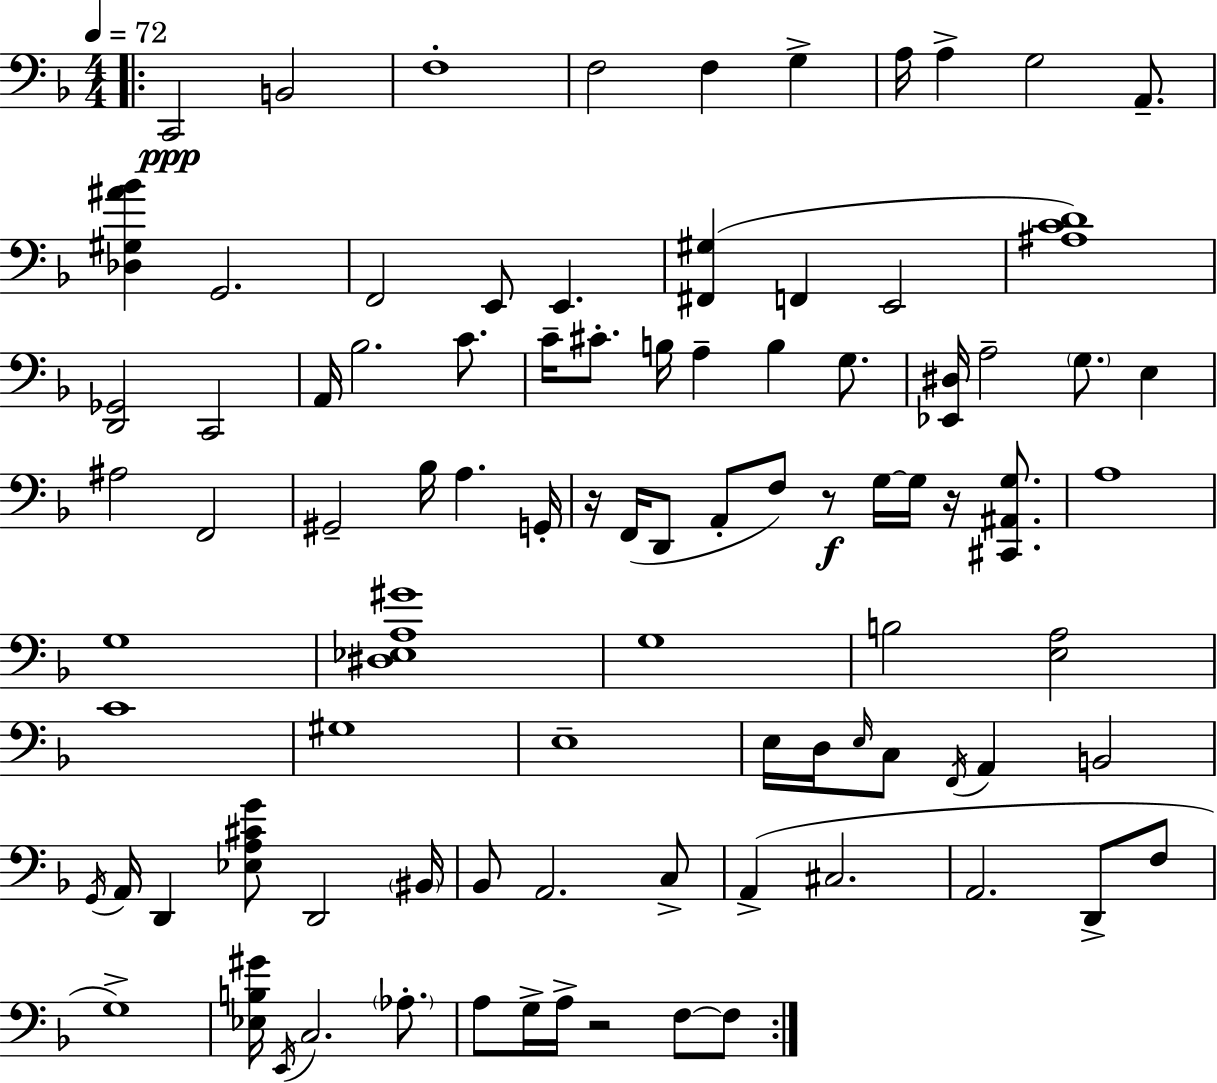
X:1
T:
M:4/4
L:1/8
Q:1/4=72
K:Dm clef=bass
|: !ppp!C,,4 =B,,4 | .F,8 | F,4 F,2 !accent!G,2 | A,/2 !accent!A,2 G,4 !tenuto!A,,3/2 |
[_D,^G,^AB]2 =G,,6 | F,,4 E,, E,,3 | ([^F,,^G,]2 =F,,2 E,,4 | [^A,CD]8) |
[D,,_G,,]4 C,,4 | A,,/2 B,6 C3/2 | !tenuto!C/2 .^C3/2 =B,/2 !tenuto!A,2 =B,2 G,3/2 | [_E,,^D,]/2 !tenuto!A,4 G,3/2 =E,2 |
^A,4 F,,4 | !tenuto!^G,,4 B,/2 A,3 .=G,,/2 | z/2 (F,,/2 D,, .A,, F,) !f!z G,/2- G,/2 z/2 [^C,,^A,,G,]3/2 | A,8 |
G,8 | [^D,_E,A,^G]8 | G,8 | =B,4 [E,A,]4 |
C8 | ^G,8 | !tenuto!E,8 | E,/2 D,/2 {E,/2} C, {/F,,/2} A,,2 =B,,4 |
{/G,,/2} A,,/2 D,,2 [_E,A,^CG] D,,4 ^B,,/2 | B,, A,,6 !accent!C, | (!accent!A,,2 ^C,6 | A,,6 !accent!D,, F, |
!accent!G,8) | [_E,=B,^G]/2 {/=E,,/2} C,6 ._A,3/2 | A, !accent!G,/2 !accent!A,/2 z4 F,- F, :|